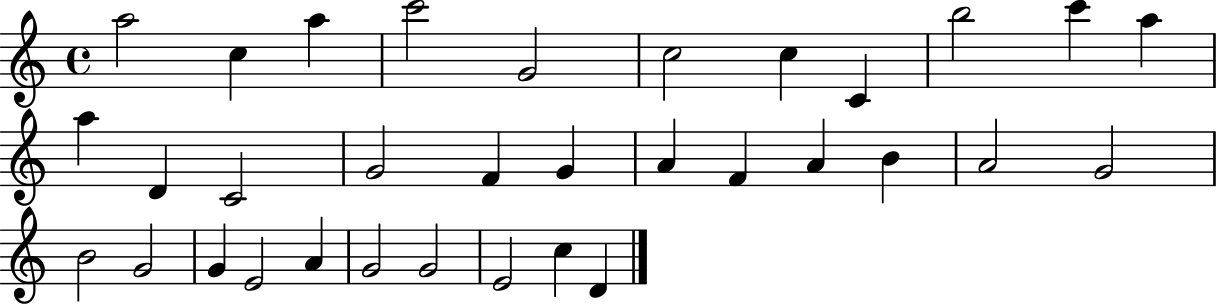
{
  \clef treble
  \time 4/4
  \defaultTimeSignature
  \key c \major
  a''2 c''4 a''4 | c'''2 g'2 | c''2 c''4 c'4 | b''2 c'''4 a''4 | \break a''4 d'4 c'2 | g'2 f'4 g'4 | a'4 f'4 a'4 b'4 | a'2 g'2 | \break b'2 g'2 | g'4 e'2 a'4 | g'2 g'2 | e'2 c''4 d'4 | \break \bar "|."
}